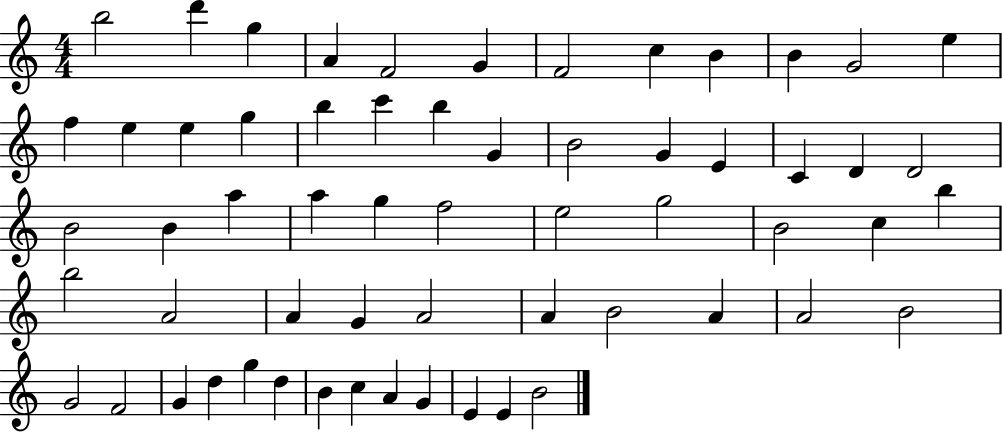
B5/h D6/q G5/q A4/q F4/h G4/q F4/h C5/q B4/q B4/q G4/h E5/q F5/q E5/q E5/q G5/q B5/q C6/q B5/q G4/q B4/h G4/q E4/q C4/q D4/q D4/h B4/h B4/q A5/q A5/q G5/q F5/h E5/h G5/h B4/h C5/q B5/q B5/h A4/h A4/q G4/q A4/h A4/q B4/h A4/q A4/h B4/h G4/h F4/h G4/q D5/q G5/q D5/q B4/q C5/q A4/q G4/q E4/q E4/q B4/h